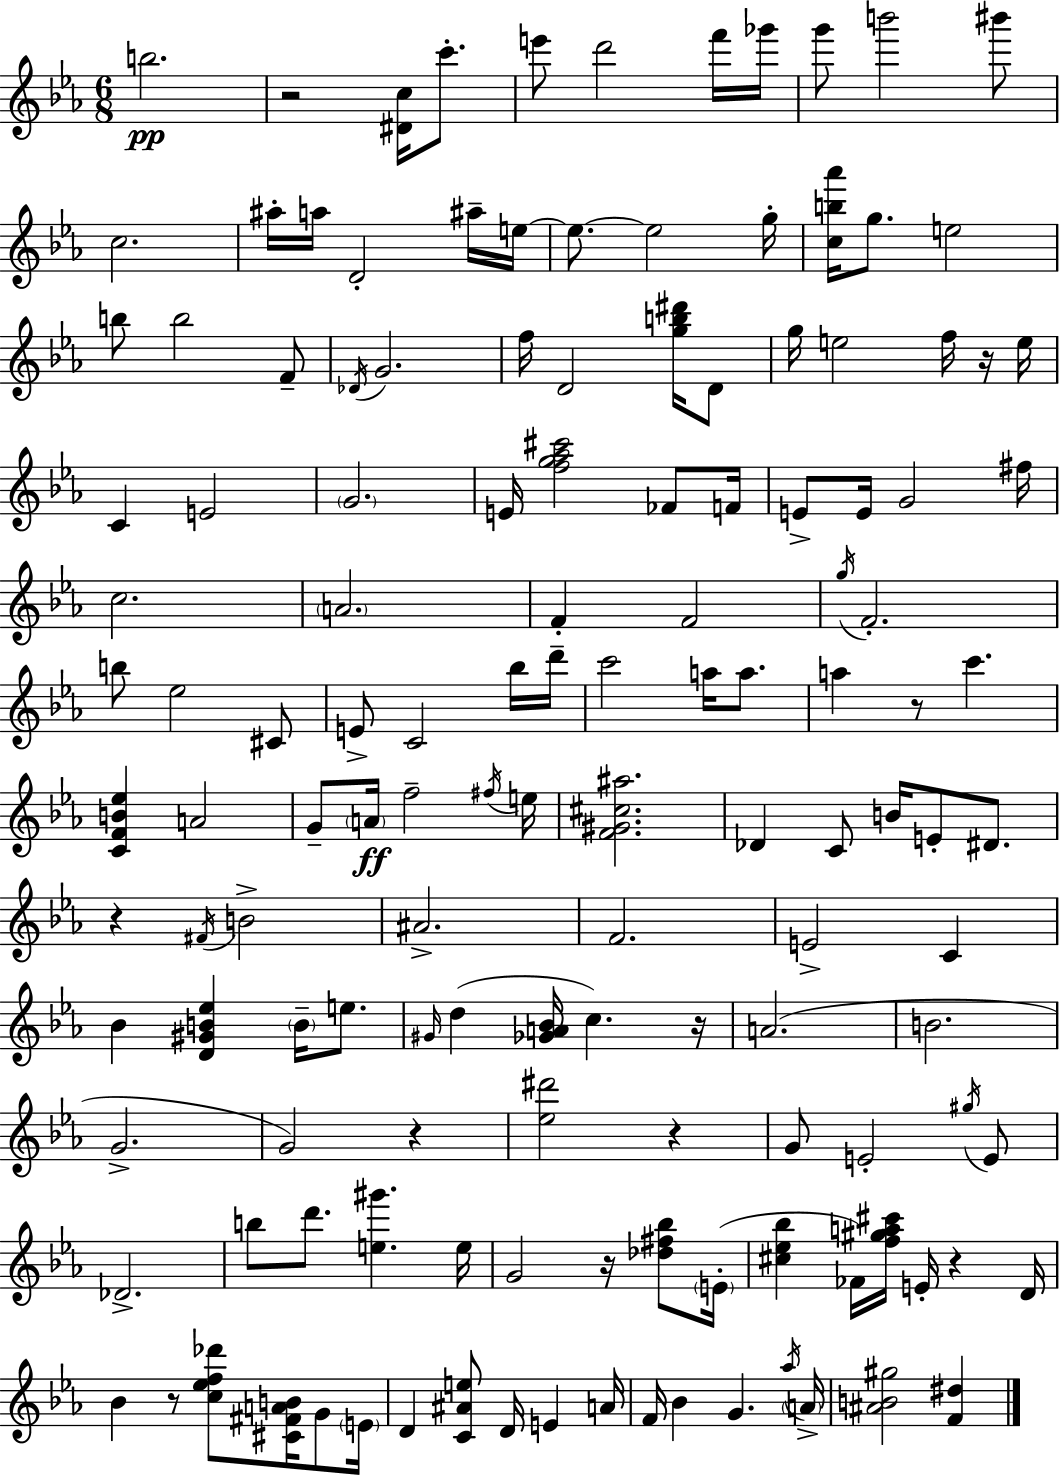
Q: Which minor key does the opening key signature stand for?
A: C minor